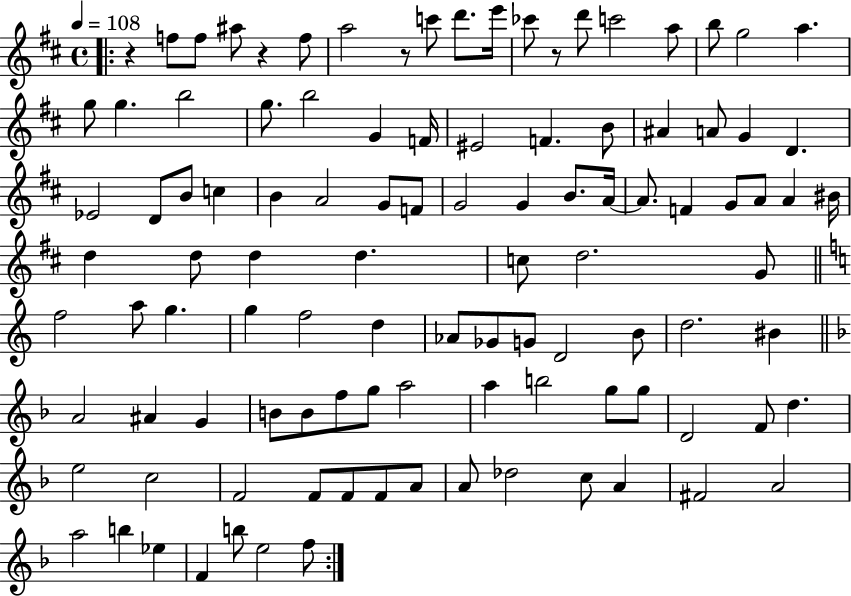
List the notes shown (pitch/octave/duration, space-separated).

R/q F5/e F5/e A#5/e R/q F5/e A5/h R/e C6/e D6/e. E6/s Cb6/e R/e D6/e C6/h A5/e B5/e G5/h A5/q. G5/e G5/q. B5/h G5/e. B5/h G4/q F4/s E#4/h F4/q. B4/e A#4/q A4/e G4/q D4/q. Eb4/h D4/e B4/e C5/q B4/q A4/h G4/e F4/e G4/h G4/q B4/e. A4/s A4/e. F4/q G4/e A4/e A4/q B#4/s D5/q D5/e D5/q D5/q. C5/e D5/h. G4/e F5/h A5/e G5/q. G5/q F5/h D5/q Ab4/e Gb4/e G4/e D4/h B4/e D5/h. B#4/q A4/h A#4/q G4/q B4/e B4/e F5/e G5/e A5/h A5/q B5/h G5/e G5/e D4/h F4/e D5/q. E5/h C5/h F4/h F4/e F4/e F4/e A4/e A4/e Db5/h C5/e A4/q F#4/h A4/h A5/h B5/q Eb5/q F4/q B5/e E5/h F5/e